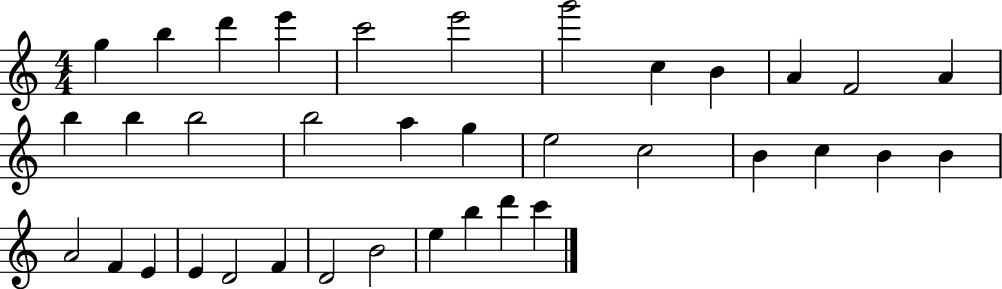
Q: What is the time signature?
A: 4/4